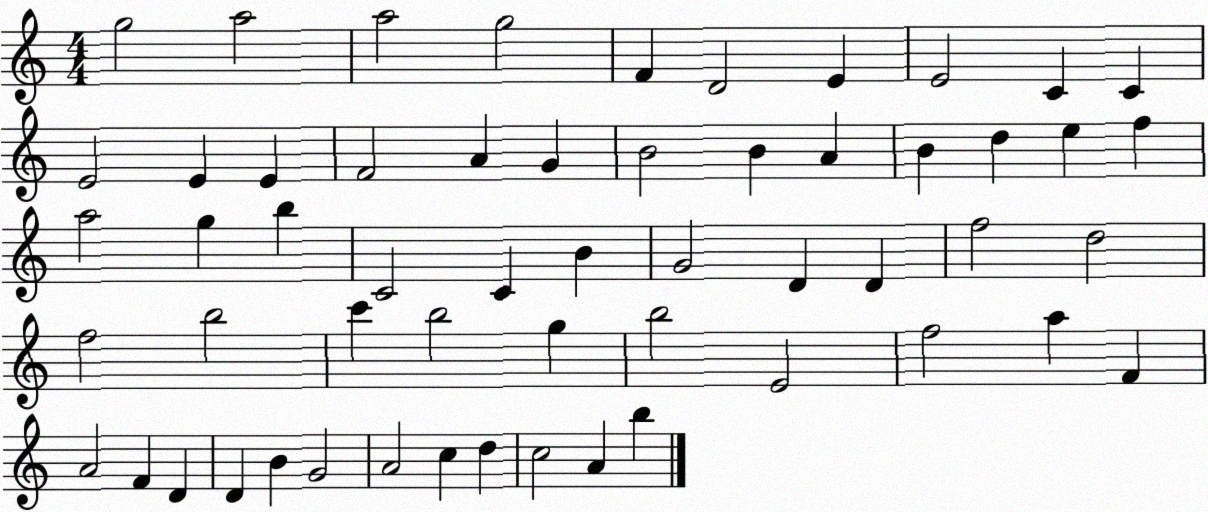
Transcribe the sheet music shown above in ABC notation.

X:1
T:
M:4/4
L:1/8
K:C
g4 a4 | a4 g4 | F2 D4 E2 | E4 C2 C2 |
E4 E2 E2 | F4 A2 G2 | B4 B2 A2 | B2 d2 e2 f2 |
a4 g2 b2 | C4 C2 B2 | G4 D2 D2 | f4 d4 |
f4 b4 | c'2 b4 g2 | b4 E4 | f4 a2 F2 |
A4 F2 D2 | D2 B2 G4 | A4 c2 d2 | c4 A2 b2 |]